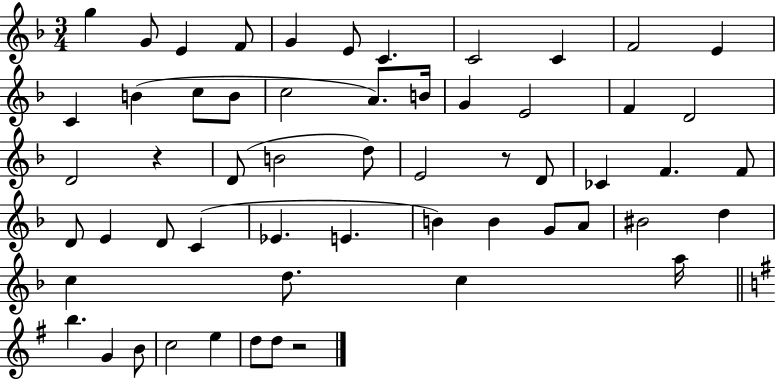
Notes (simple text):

G5/q G4/e E4/q F4/e G4/q E4/e C4/q. C4/h C4/q F4/h E4/q C4/q B4/q C5/e B4/e C5/h A4/e. B4/s G4/q E4/h F4/q D4/h D4/h R/q D4/e B4/h D5/e E4/h R/e D4/e Cb4/q F4/q. F4/e D4/e E4/q D4/e C4/q Eb4/q. E4/q. B4/q B4/q G4/e A4/e B#4/h D5/q C5/q D5/e. C5/q A5/s B5/q. G4/q B4/e C5/h E5/q D5/e D5/e R/h